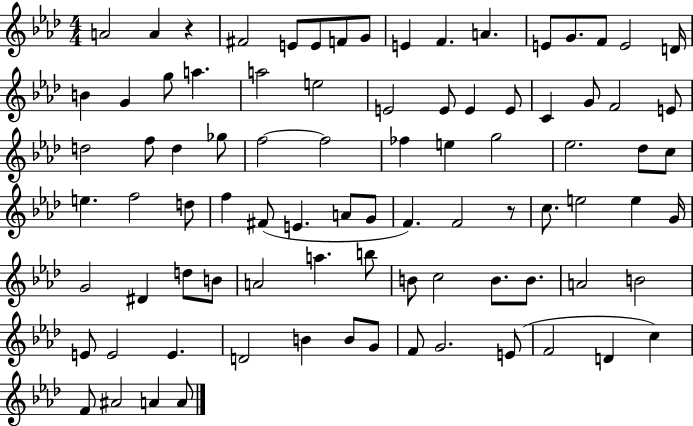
{
  \clef treble
  \numericTimeSignature
  \time 4/4
  \key aes \major
  a'2 a'4 r4 | fis'2 e'8 e'8 f'8 g'8 | e'4 f'4. a'4. | e'8 g'8. f'8 e'2 d'16 | \break b'4 g'4 g''8 a''4. | a''2 e''2 | e'2 e'8 e'4 e'8 | c'4 g'8 f'2 e'8 | \break d''2 f''8 d''4 ges''8 | f''2~ f''2 | fes''4 e''4 g''2 | ees''2. des''8 c''8 | \break e''4. f''2 d''8 | f''4 fis'8( e'4. a'8 g'8 | f'4.) f'2 r8 | c''8. e''2 e''4 g'16 | \break g'2 dis'4 d''8 b'8 | a'2 a''4. b''8 | b'8 c''2 b'8. b'8. | a'2 b'2 | \break e'8 e'2 e'4. | d'2 b'4 b'8 g'8 | f'8 g'2. e'8( | f'2 d'4 c''4) | \break f'8 ais'2 a'4 a'8 | \bar "|."
}